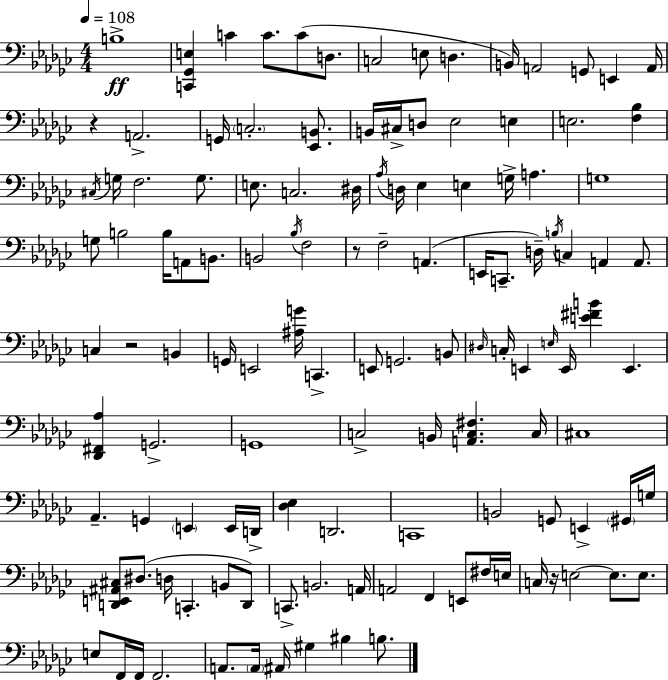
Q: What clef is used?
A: bass